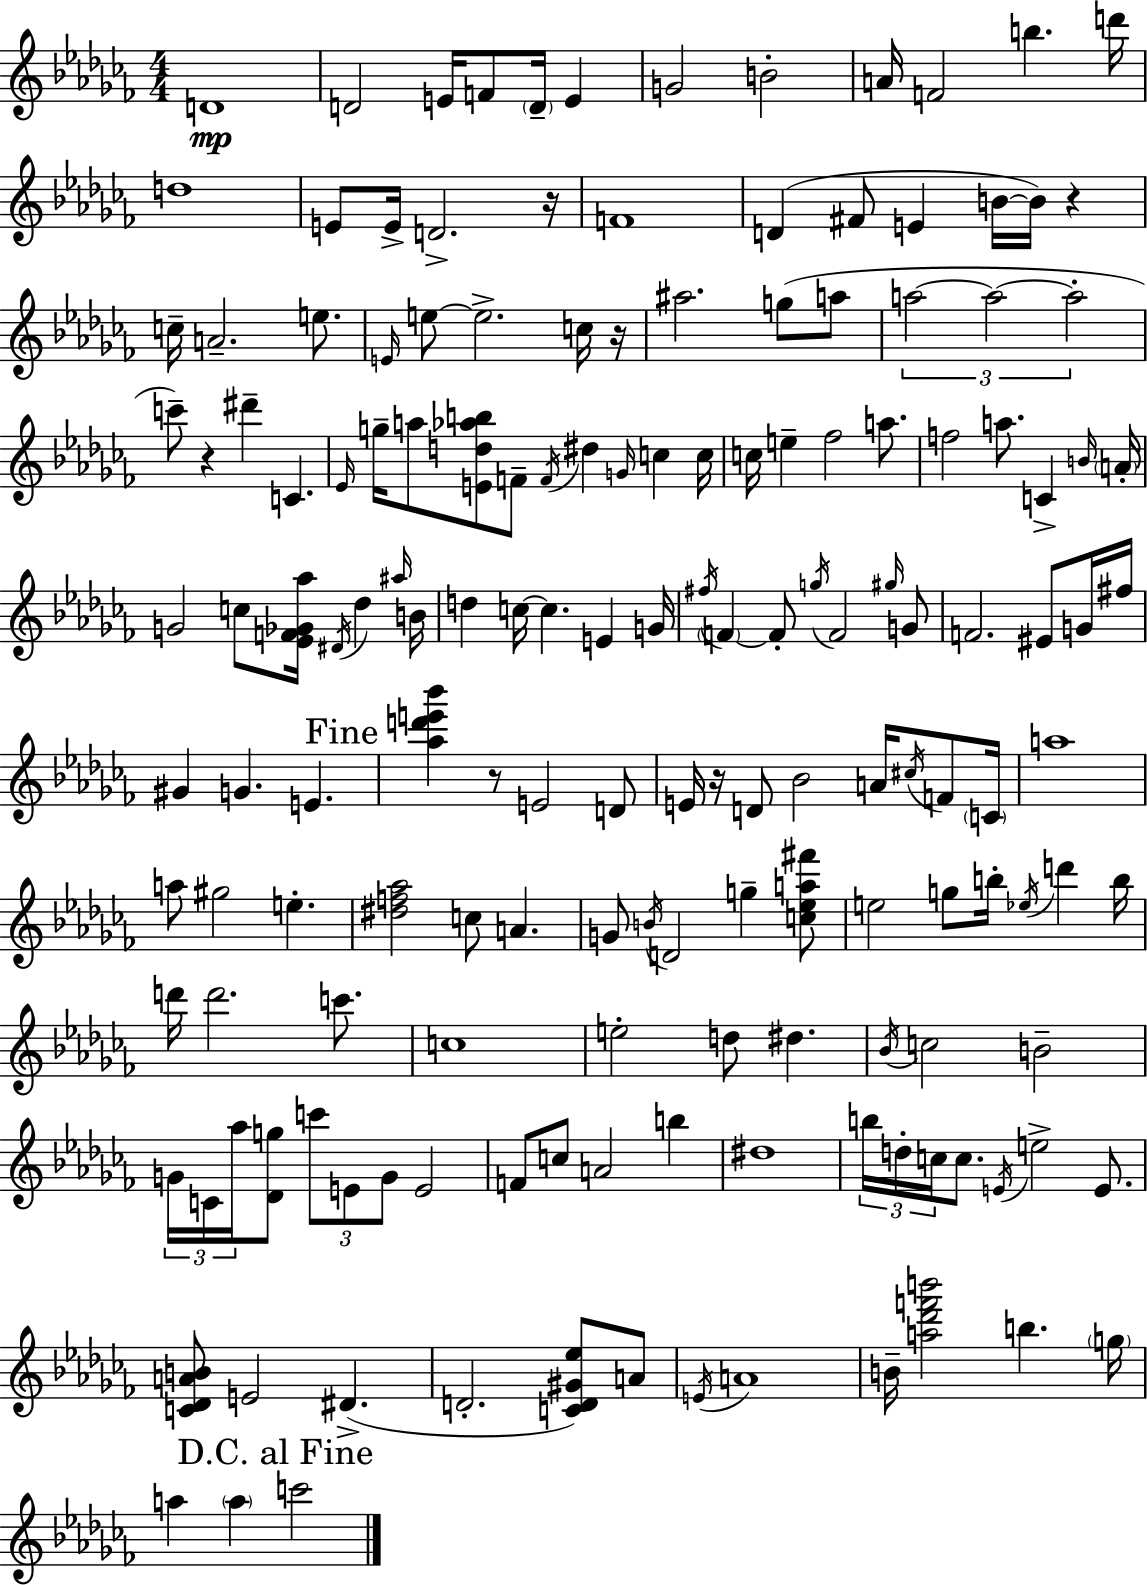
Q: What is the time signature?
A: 4/4